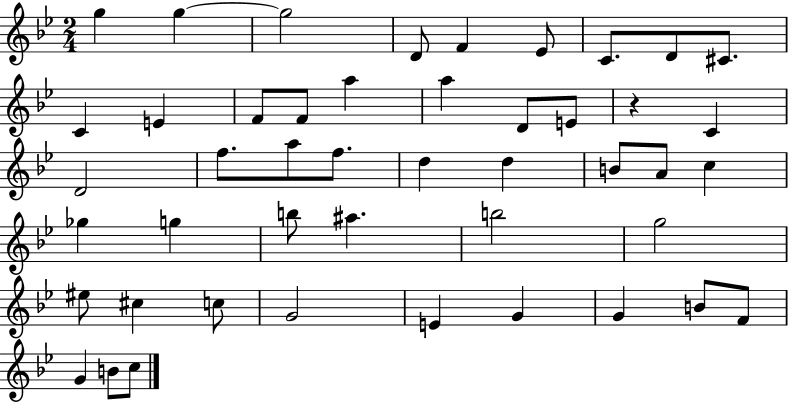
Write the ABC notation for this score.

X:1
T:
M:2/4
L:1/8
K:Bb
g2 g2- | g4 | D F2 E | C3/2 D ^C3/2 |
C2 =E2 | F F a2 | a2 D =E | z2 C2 |
D4 | f3/2 a f3/2 | d2 d2 | =B A c2 |
_g2 =g2 | =b ^a3 | =b4 | g4 |
^e ^c2 =c | G4 | =E2 G2 | G2 =B F |
G2 =B c |]